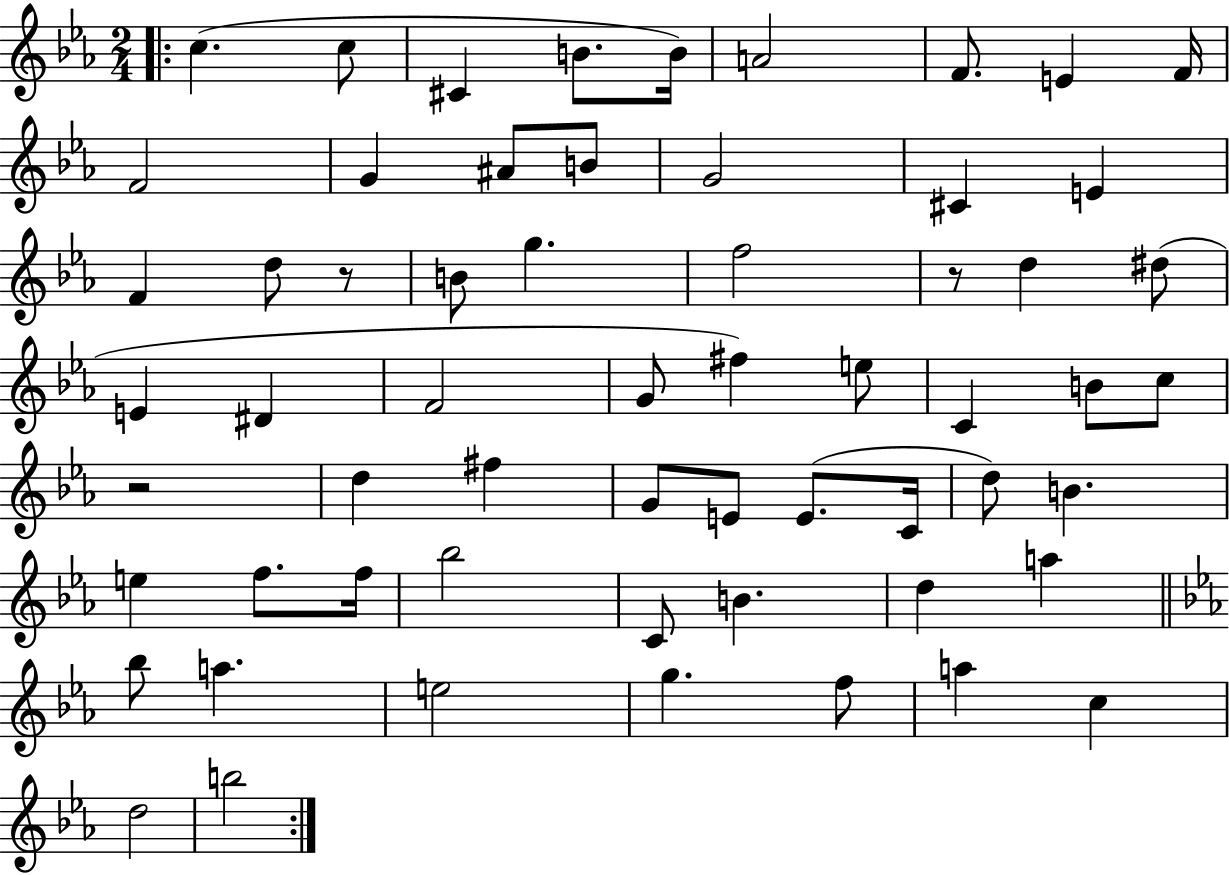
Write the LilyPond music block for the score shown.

{
  \clef treble
  \numericTimeSignature
  \time 2/4
  \key ees \major
  \repeat volta 2 { \bar ".|:" c''4.( c''8 | cis'4 b'8. b'16) | a'2 | f'8. e'4 f'16 | \break f'2 | g'4 ais'8 b'8 | g'2 | cis'4 e'4 | \break f'4 d''8 r8 | b'8 g''4. | f''2 | r8 d''4 dis''8( | \break e'4 dis'4 | f'2 | g'8 fis''4) e''8 | c'4 b'8 c''8 | \break r2 | d''4 fis''4 | g'8 e'8 e'8.( c'16 | d''8) b'4. | \break e''4 f''8. f''16 | bes''2 | c'8 b'4. | d''4 a''4 | \break \bar "||" \break \key ees \major bes''8 a''4. | e''2 | g''4. f''8 | a''4 c''4 | \break d''2 | b''2 | }
}